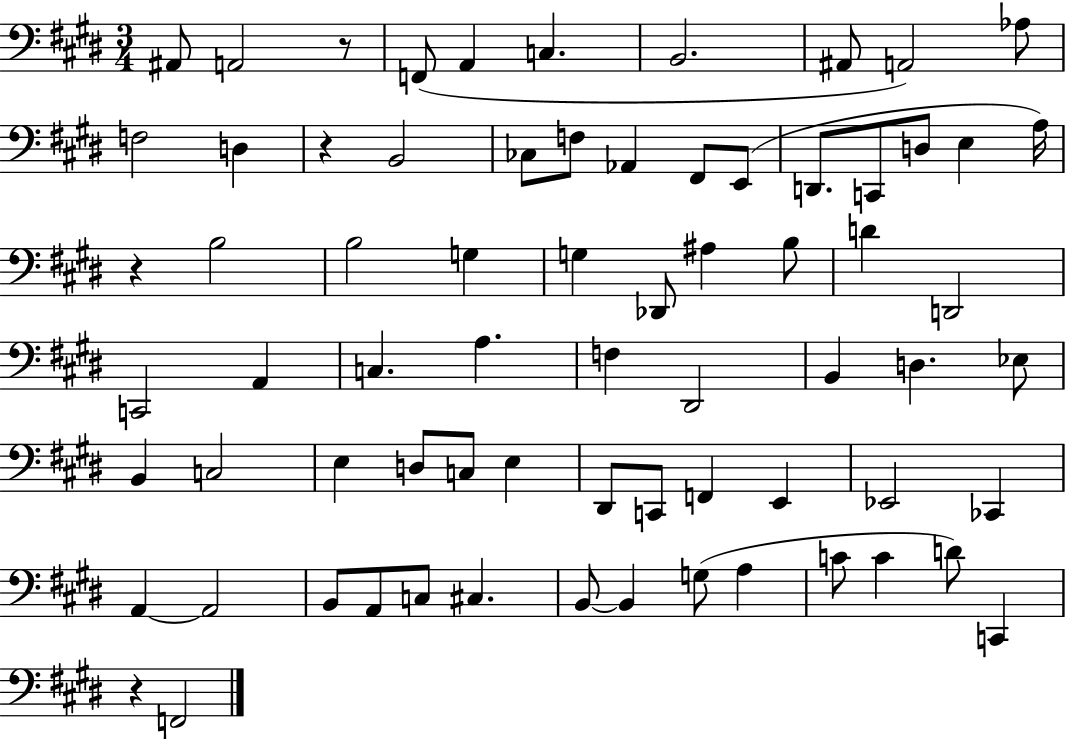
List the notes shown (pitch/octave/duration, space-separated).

A#2/e A2/h R/e F2/e A2/q C3/q. B2/h. A#2/e A2/h Ab3/e F3/h D3/q R/q B2/h Cb3/e F3/e Ab2/q F#2/e E2/e D2/e. C2/e D3/e E3/q A3/s R/q B3/h B3/h G3/q G3/q Db2/e A#3/q B3/e D4/q D2/h C2/h A2/q C3/q. A3/q. F3/q D#2/h B2/q D3/q. Eb3/e B2/q C3/h E3/q D3/e C3/e E3/q D#2/e C2/e F2/q E2/q Eb2/h Cb2/q A2/q A2/h B2/e A2/e C3/e C#3/q. B2/e B2/q G3/e A3/q C4/e C4/q D4/e C2/q R/q F2/h